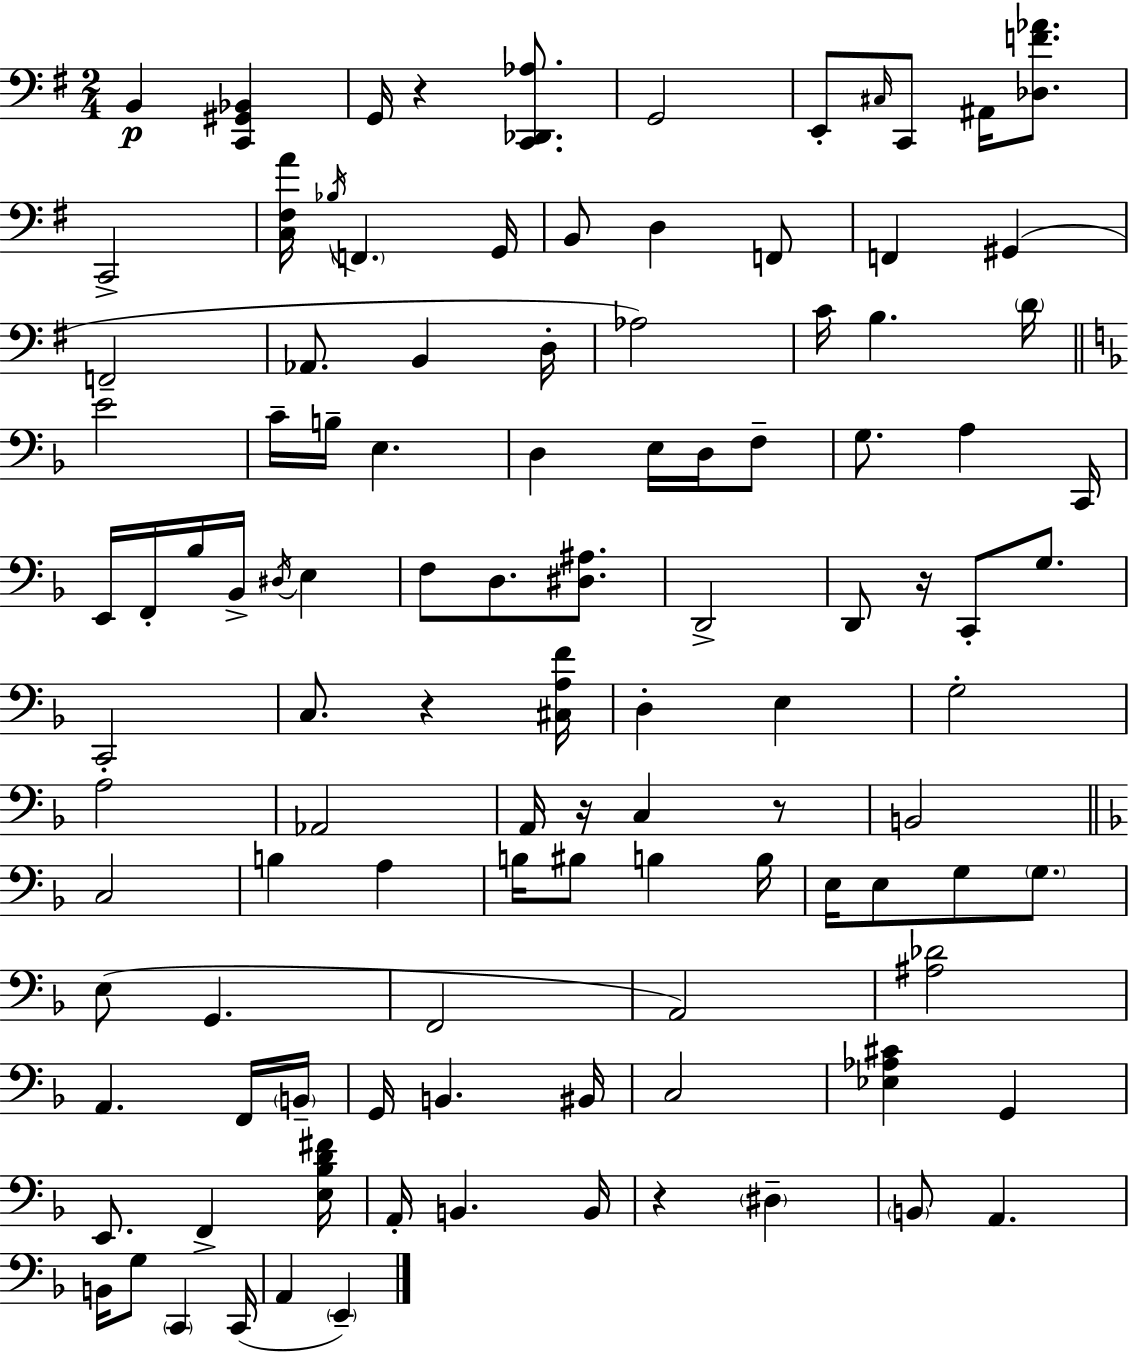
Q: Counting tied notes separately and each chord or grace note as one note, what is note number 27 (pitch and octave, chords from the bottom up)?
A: B3